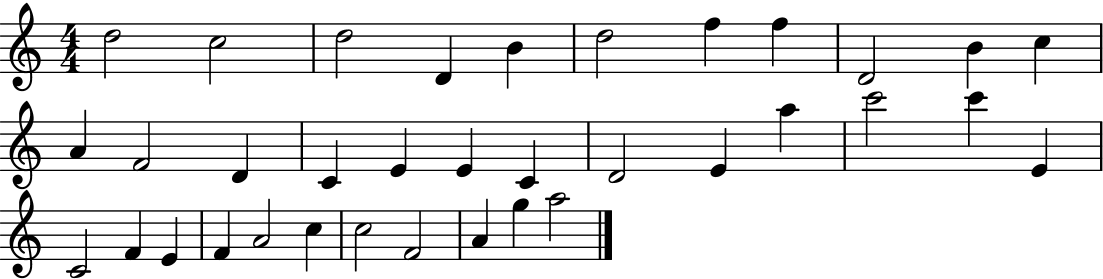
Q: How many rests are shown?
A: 0